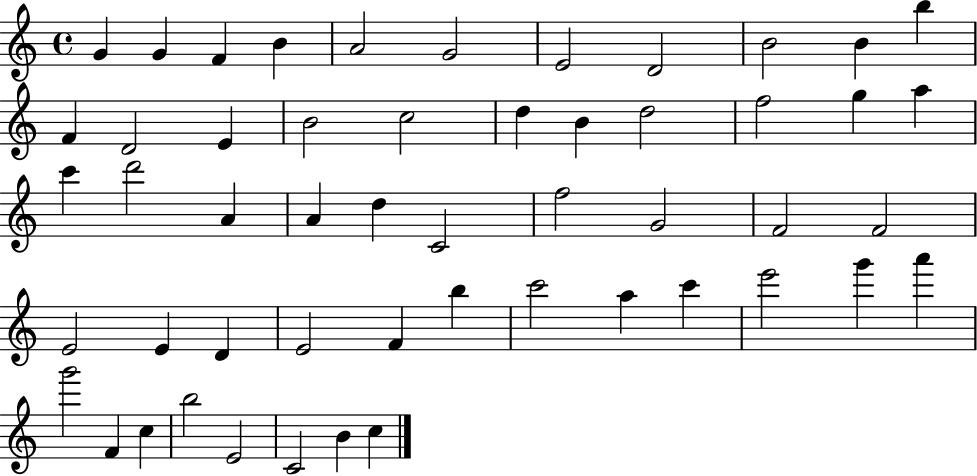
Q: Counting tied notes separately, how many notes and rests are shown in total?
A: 52